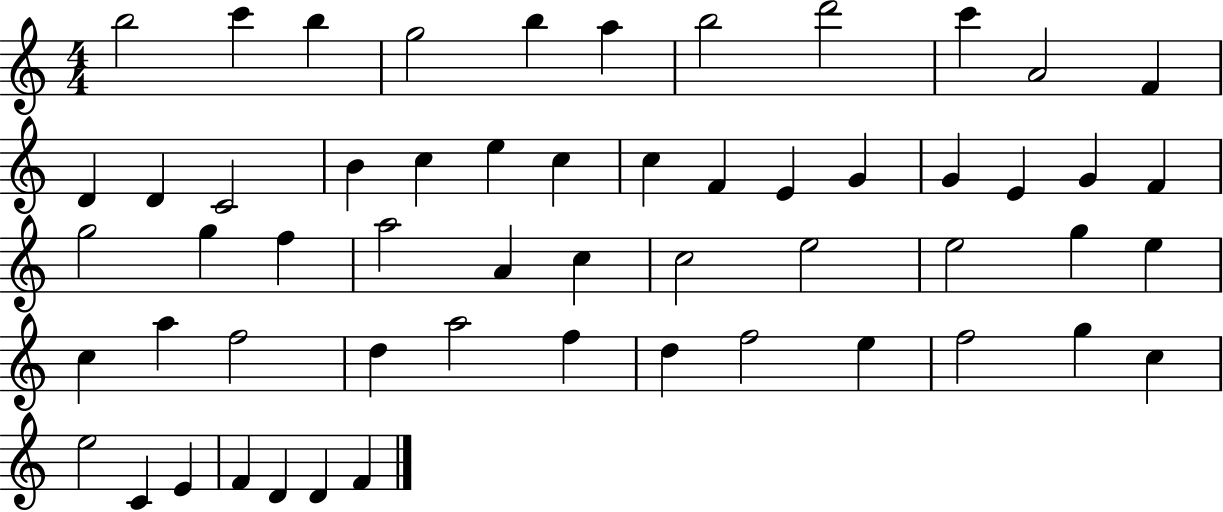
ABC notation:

X:1
T:
M:4/4
L:1/8
K:C
b4 c'2 b2 | g4 b2 a2 | b4 d'4 | c'2 A4 F2 |
D2 D2 C4 | B2 c2 e2 c2 | c2 F2 E2 G2 | G2 E2 G2 F2 |
g4 g2 f2 | a4 A2 c2 | c4 e4 | e4 g2 e2 |
c2 a2 f4 | d2 a4 f2 | d2 f4 e2 | f4 g2 c2 |
e4 C2 E2 | F2 D2 D2 F2 |]